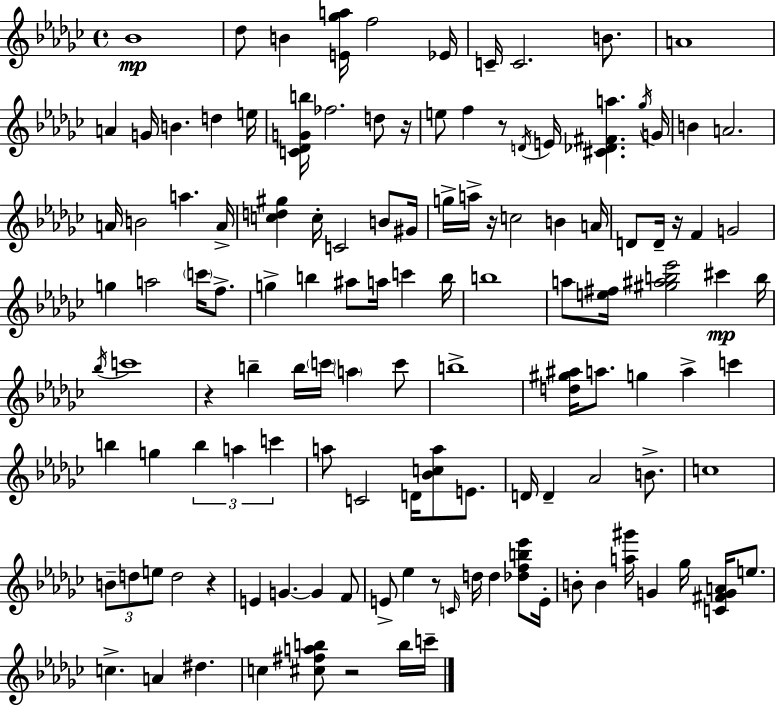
X:1
T:
M:C
L:1/8
K:Ebm
!mp!B8 | d =B2 [=Eg=a]/2 f4 _E/2 | !tenuto!=C/2 =C6 =B3/2 | =A8 |
=A2 =G/2 =B3 =d2 =e/2 | [=CD=G=b]/2 _f6 =d z/2 | =e f2 z {/=D/2} =E/2 [^C_D^F=a]3 {/g/2} =G/2 | =B2 =A6 |
=A/2 =B4 =a3 !accent!=A/2 | [=c=d^g]2 .=c/2 =C4 =B ^G/2 | !accent!=g/2 !accent!=a/2 z/2 =c4 =B2 =A/2 | =D !tenuto!=D/2 z/2 F2 =G4 |
=g2 =a4 =c'/2 !accent!f3/2 | !accent!=g2 =b2 ^a =a/2 =c'2 =b/2 | =b8 | =a [=e^f]/2 [^g^a=b_e']4 !mp!^c'2 =b/2 |
{/b/2} =c'8 | z2 !tenuto!=b2 =b/2 =c'/2 =a2 =c' | !accent!=b8 | [=d^g^a]/2 =a3/2 =g2 !accent!=a2 =c'2 |
=b2 =g2 (3=b2 =a2 =c'2 | =a =C4 =D/2 [B=c=a] =E3/2 | =D/2 !tenuto!=D2 A4 !accent!=B3/2 | =c8 |
(3!tenuto!=B =d =e =d4 z2 | =E2 =G3- =G2 F | !accent!=E _e2 z {=C/2} =d/2 =d2 [_df=b_e'] .=E/2 | .=B =B2 [=a^g']/2 =G2 _g/2 [=C^F=G=A]/2 =e3/2 |
!accent!=c3 =A2 ^d3 | =c2 [^c^f=a=b] z4 =b/2 !tenuto!=c'/2 |]